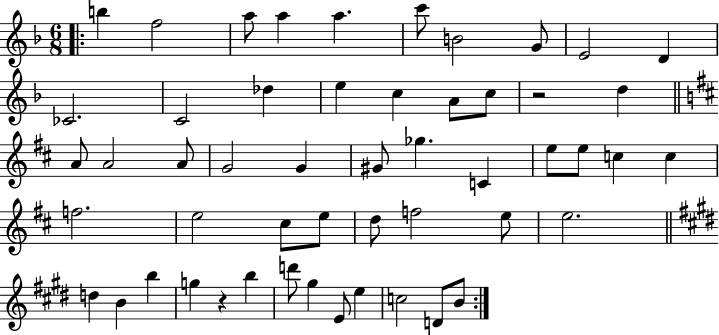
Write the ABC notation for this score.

X:1
T:
M:6/8
L:1/8
K:F
|: =b2 f4 | a a2 a3 | c' =B4 G | E4 D2 |
_C6 | C4 _d2 | e2 c2 A c | z4 d2 ||
K:Bm
A A4 A | G4 G2 | ^G _g3 =C2 | e e =c2 =c2 |
=f6 | e4 c e | d =f4 e | e6 ||
K:E
=d2 B2 b2 | =g2 z2 b2 | =d' g2 E e2 | =c4 =D B :|